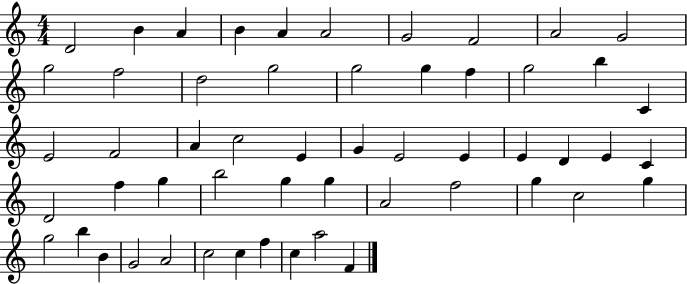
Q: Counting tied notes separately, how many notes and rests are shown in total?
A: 54